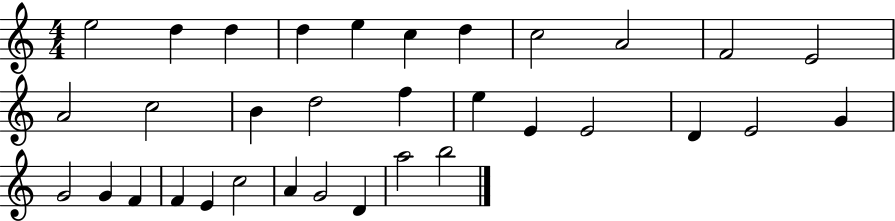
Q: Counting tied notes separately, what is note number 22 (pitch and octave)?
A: G4